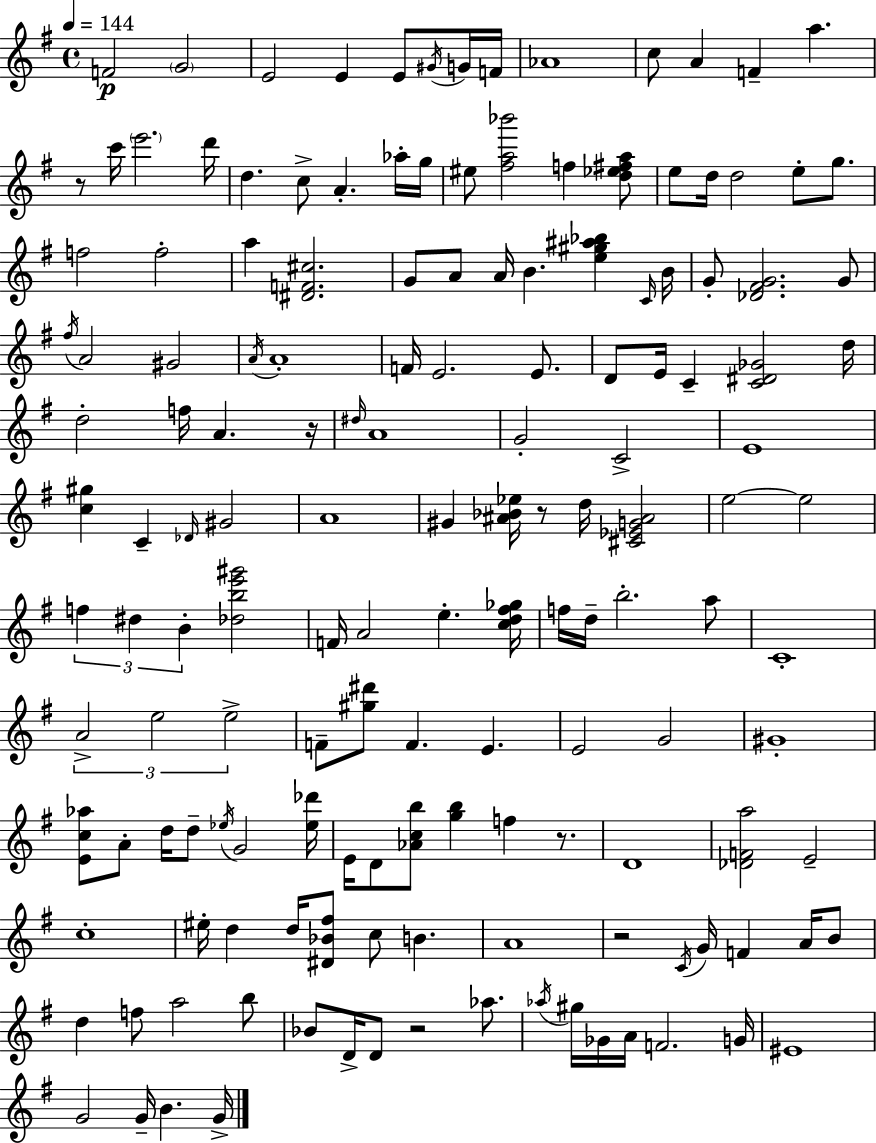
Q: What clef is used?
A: treble